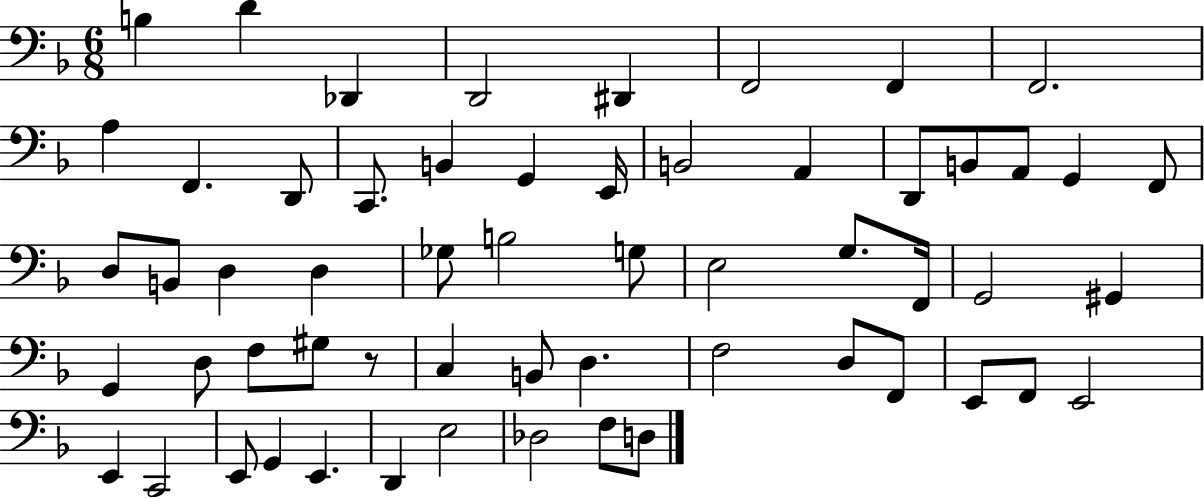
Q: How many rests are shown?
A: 1